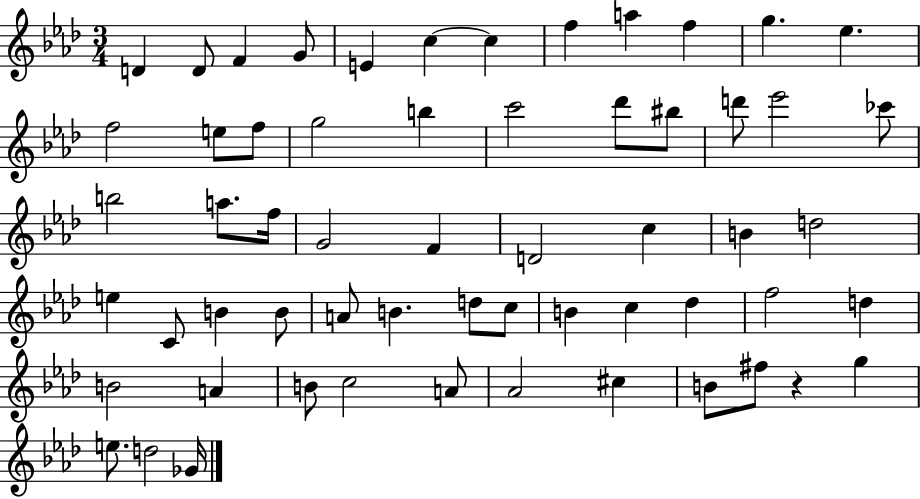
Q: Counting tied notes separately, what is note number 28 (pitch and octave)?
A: F4